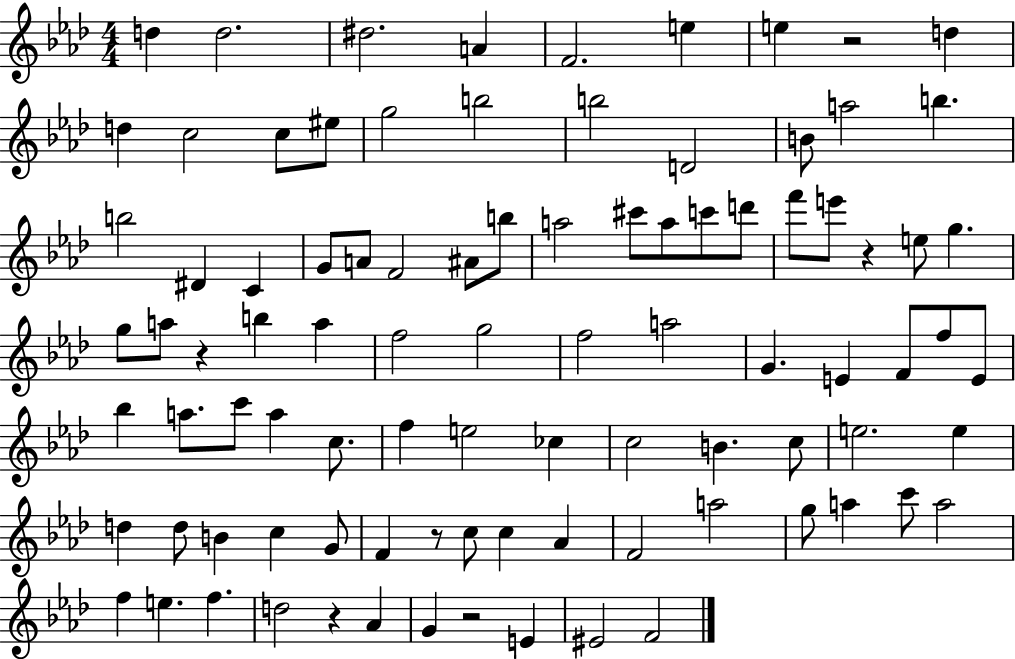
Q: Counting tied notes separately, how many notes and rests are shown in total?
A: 92